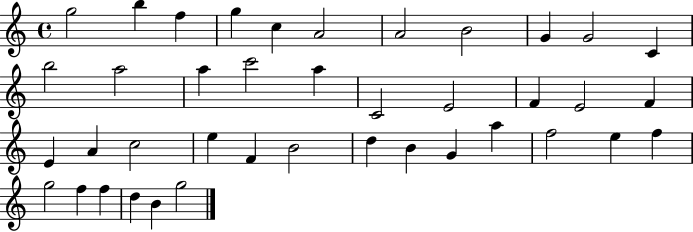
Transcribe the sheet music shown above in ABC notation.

X:1
T:
M:C
L:1/8
K:C
g4 b2 f2 | g2 c2 A4 | A4 B4 | G2 G4 C2 |
b4 a4 | a2 c'4 a2 | C4 E4 | F2 E4 F2 |
E2 A2 c4 | e2 F2 B4 | d2 B2 G2 a2 | f4 e2 f2 |
g4 f2 f2 | d2 B2 g4 |]